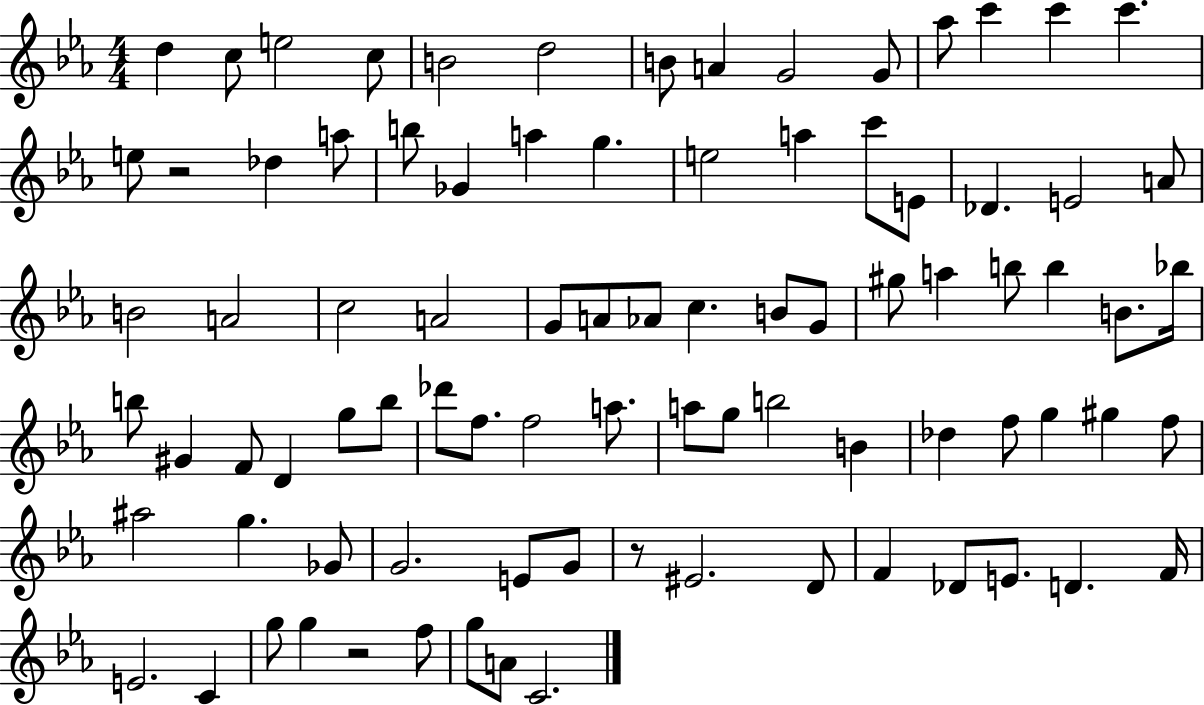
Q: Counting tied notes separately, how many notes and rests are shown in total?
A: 87